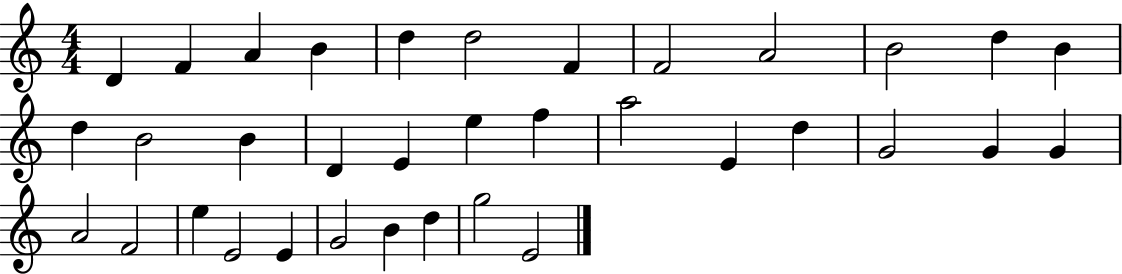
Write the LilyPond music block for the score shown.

{
  \clef treble
  \numericTimeSignature
  \time 4/4
  \key c \major
  d'4 f'4 a'4 b'4 | d''4 d''2 f'4 | f'2 a'2 | b'2 d''4 b'4 | \break d''4 b'2 b'4 | d'4 e'4 e''4 f''4 | a''2 e'4 d''4 | g'2 g'4 g'4 | \break a'2 f'2 | e''4 e'2 e'4 | g'2 b'4 d''4 | g''2 e'2 | \break \bar "|."
}